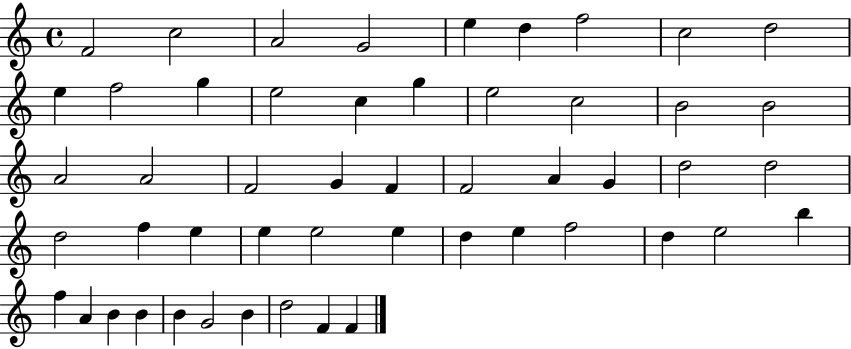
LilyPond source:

{
  \clef treble
  \time 4/4
  \defaultTimeSignature
  \key c \major
  f'2 c''2 | a'2 g'2 | e''4 d''4 f''2 | c''2 d''2 | \break e''4 f''2 g''4 | e''2 c''4 g''4 | e''2 c''2 | b'2 b'2 | \break a'2 a'2 | f'2 g'4 f'4 | f'2 a'4 g'4 | d''2 d''2 | \break d''2 f''4 e''4 | e''4 e''2 e''4 | d''4 e''4 f''2 | d''4 e''2 b''4 | \break f''4 a'4 b'4 b'4 | b'4 g'2 b'4 | d''2 f'4 f'4 | \bar "|."
}